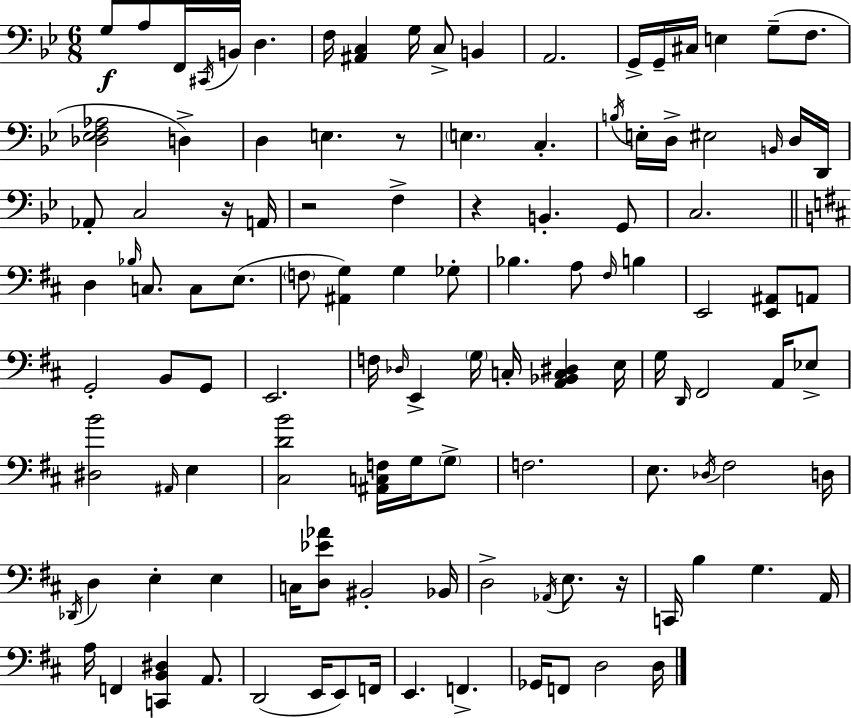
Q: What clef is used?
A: bass